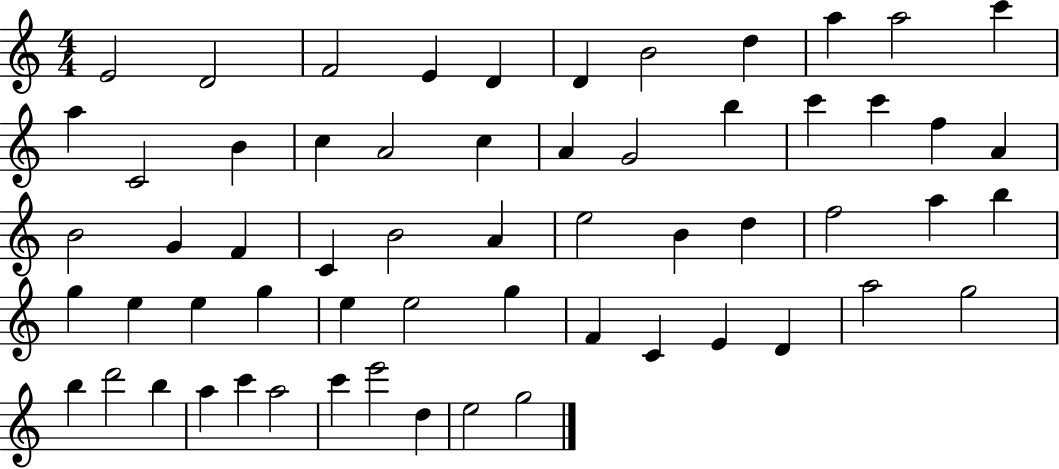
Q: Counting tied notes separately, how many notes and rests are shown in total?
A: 60